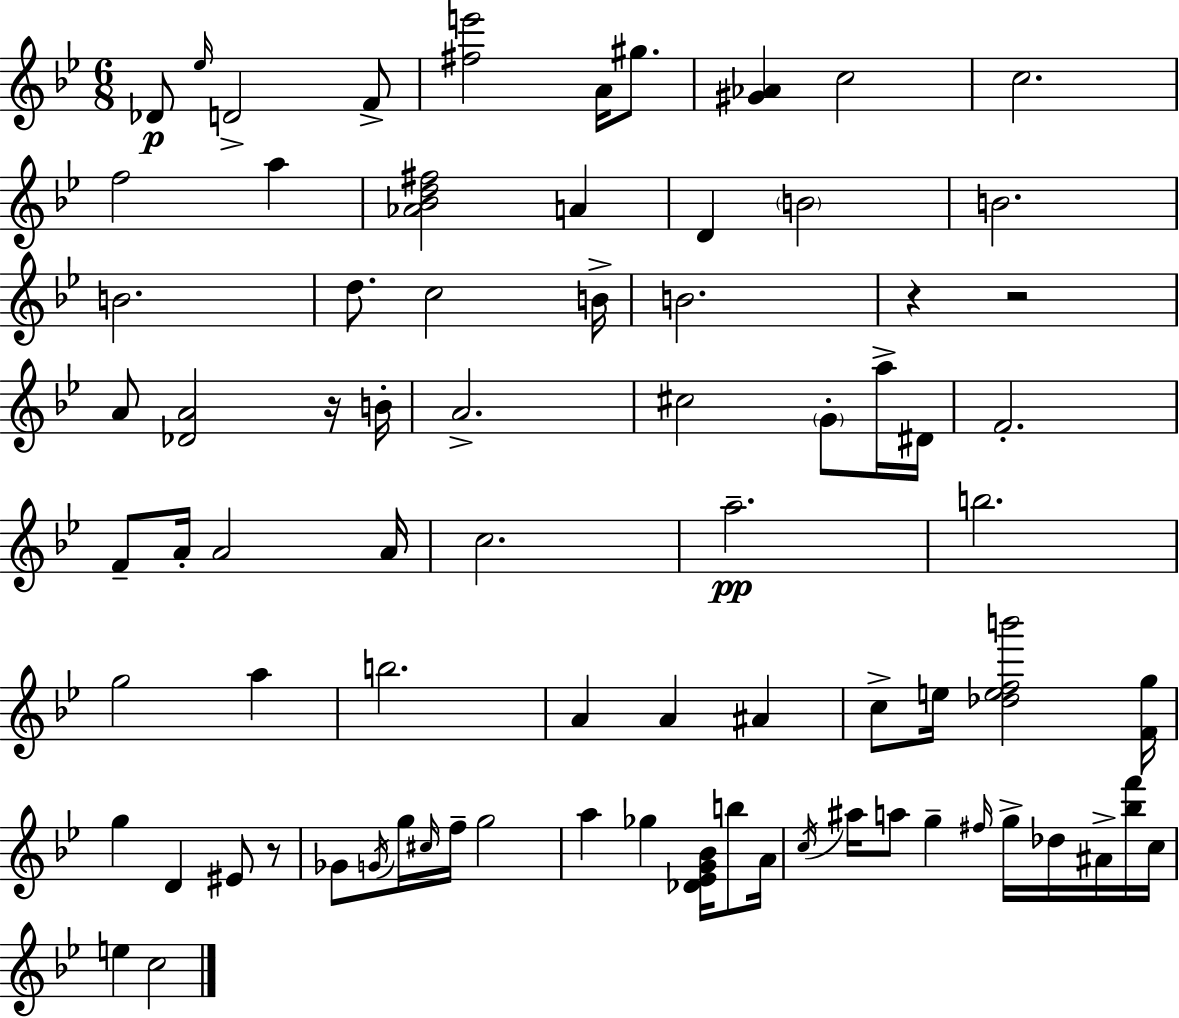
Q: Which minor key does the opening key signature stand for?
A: G minor